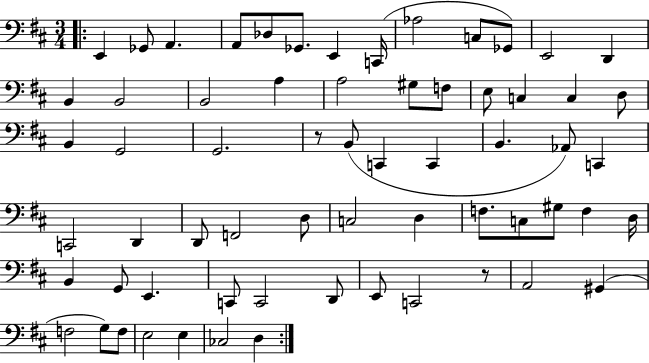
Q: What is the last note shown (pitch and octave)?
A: D3